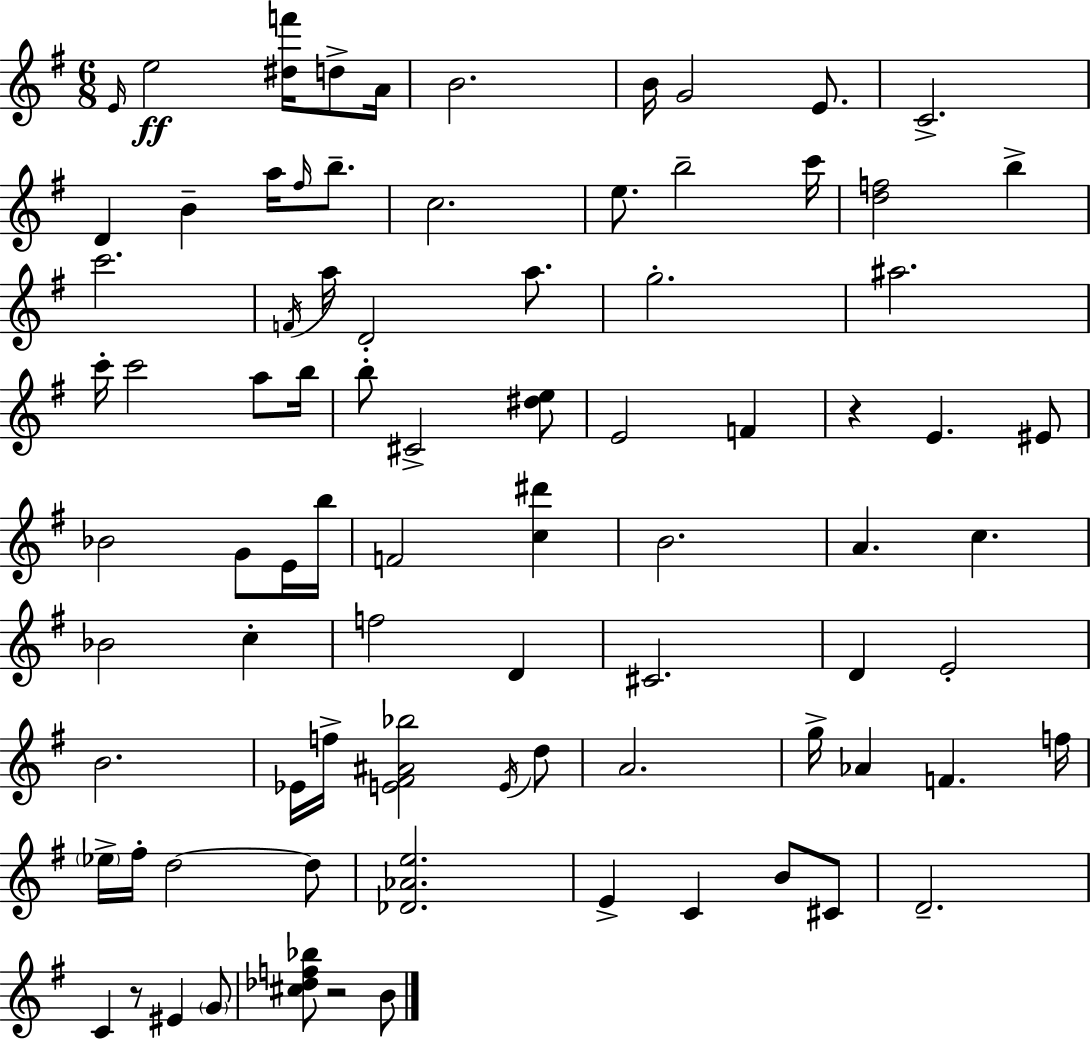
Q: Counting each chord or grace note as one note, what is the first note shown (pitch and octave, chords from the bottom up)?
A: E4